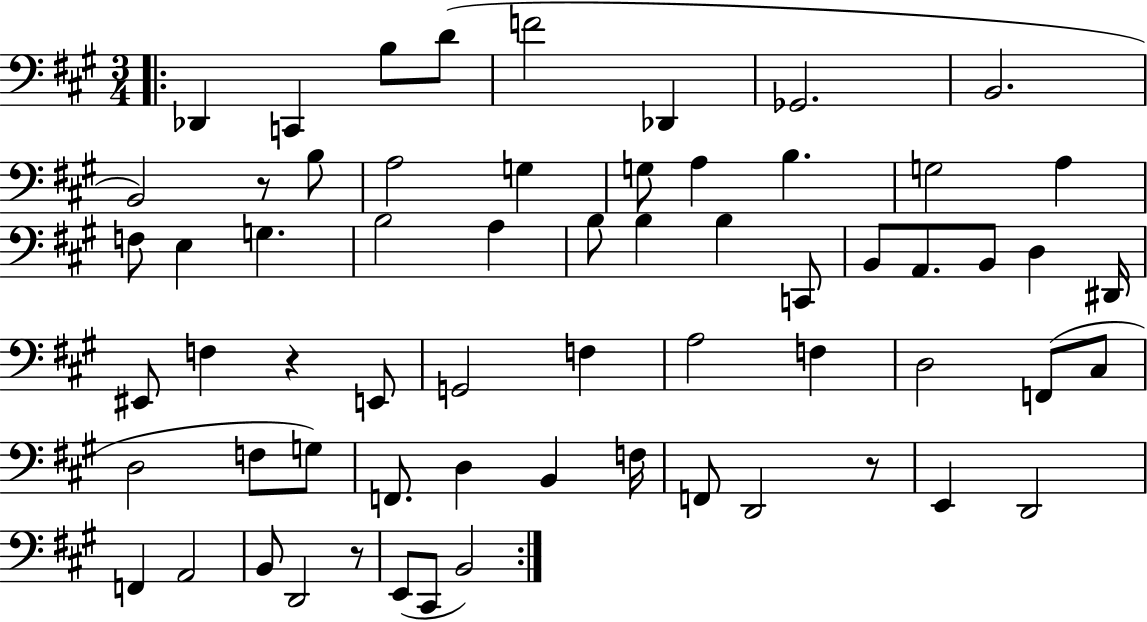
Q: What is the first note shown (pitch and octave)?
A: Db2